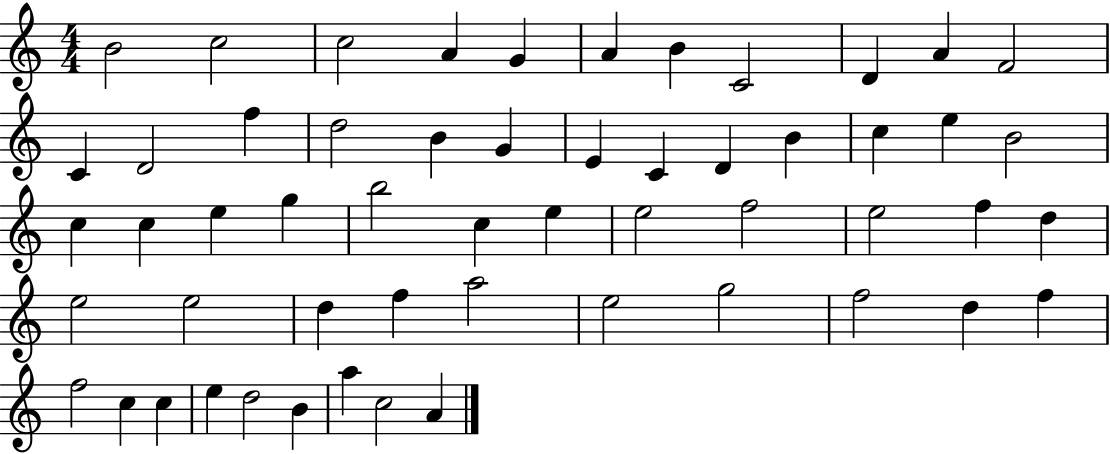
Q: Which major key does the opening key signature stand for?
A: C major